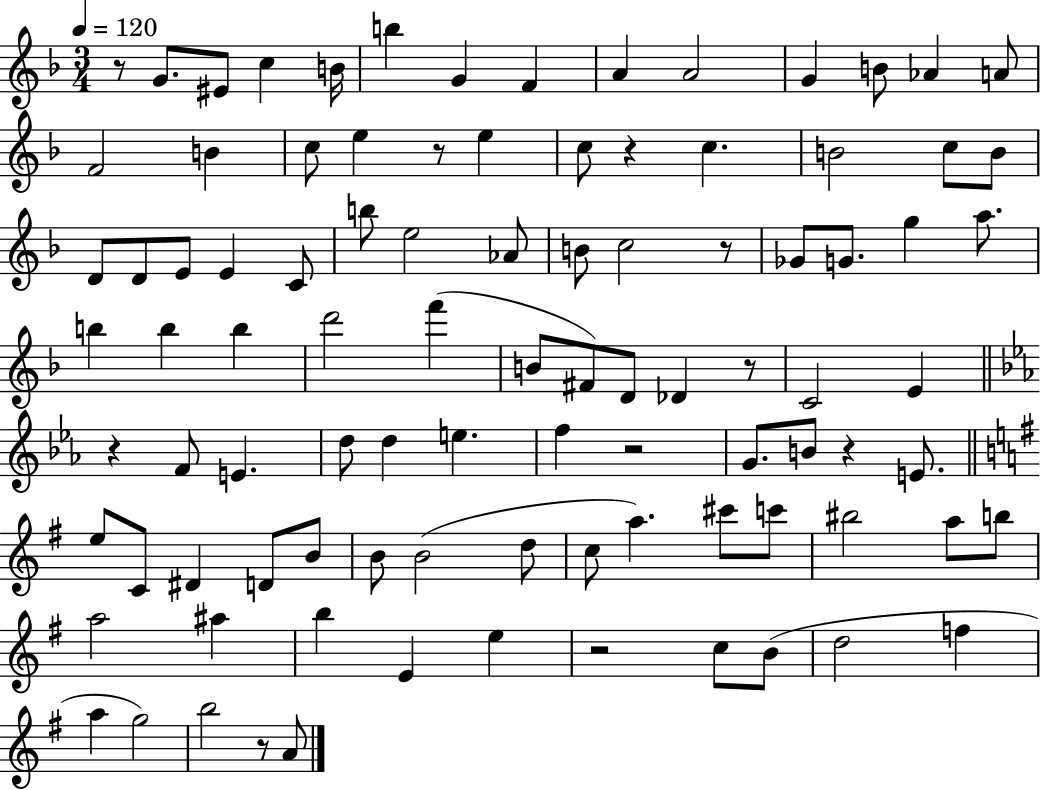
X:1
T:
M:3/4
L:1/8
Q:1/4=120
K:F
z G3/2 ^E c2 =B/2 | =b2 G2 F2 | A2 A4 | G2 =B _A2 =A |
F4 =B2 | c e2 z e2 | c z2 c3 | =B4 c =B |
D D E E2 C | =b e4 _A | =B c4 z | _G =G3/2 =g2 a3/2 |
=b2 =b2 =b2 | d'4 (f'2 | =B ^F) D _D2 z | C4 E2 ||
K:Cm
z2 F =E3 | d d2 =e3 | f2 z4 | G3/2 =B z2 =E3/2 ||
K:Em
e C ^D2 =D B | B (B4 d | c a3) ^c' =c' | ^b4 a =b |
a4 ^a2 | b2 E2 e2 | z4 c (B | d4 =f2 |
a2 g4) | b4 z A |]